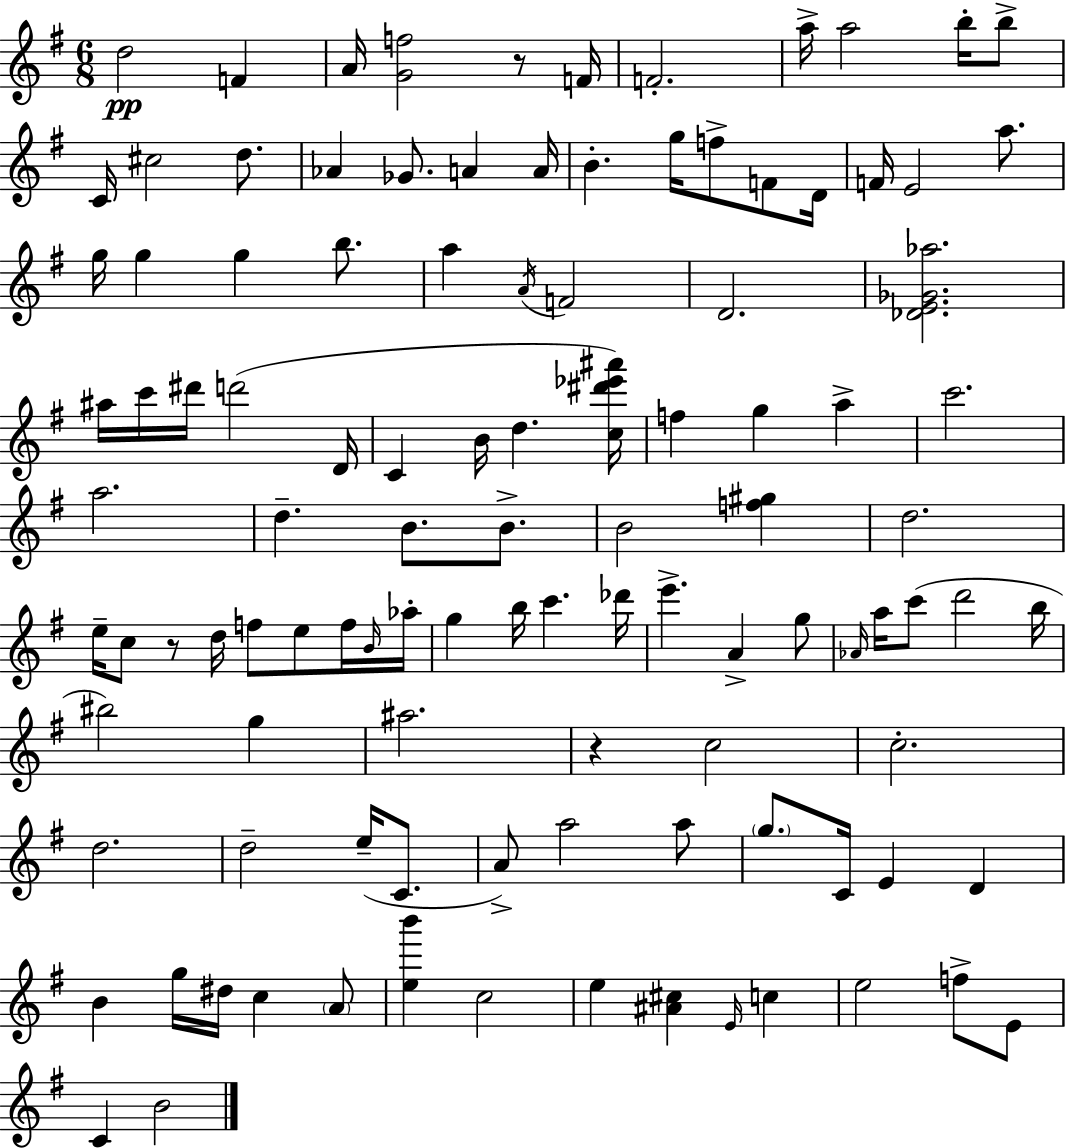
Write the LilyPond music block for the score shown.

{
  \clef treble
  \numericTimeSignature
  \time 6/8
  \key e \minor
  d''2\pp f'4 | a'16 <g' f''>2 r8 f'16 | f'2.-. | a''16-> a''2 b''16-. b''8-> | \break c'16 cis''2 d''8. | aes'4 ges'8. a'4 a'16 | b'4.-. g''16 f''8-> f'8 d'16 | f'16 e'2 a''8. | \break g''16 g''4 g''4 b''8. | a''4 \acciaccatura { a'16 } f'2 | d'2. | <des' e' ges' aes''>2. | \break ais''16 c'''16 dis'''16 d'''2( d'16 | c'4 b'16 d''4. <c'' dis''' ees''' ais'''>16) | f''4 g''4 a''4-> | c'''2. | \break a''2. | d''4.-- b'8. b'8.-> | b'2 <f'' gis''>4 | d''2. | \break e''16-- c''8 r8 d''16 f''8 e''8 f''16 \grace { b'16 } aes''16-. | g''4 b''16 c'''4. des'''16 | e'''4.-> a'4-> g''8 | \grace { aes'16 } a''16 c'''8( d'''2 b''16 | \break bis''2) g''4 | ais''2. | r4 c''2 | c''2.-. | \break d''2. | d''2-- e''16--( c'8. | a'8->) a''2 a''8 | \parenthesize g''8. c'16 e'4 d'4 | \break b'4 g''16 dis''16 c''4 \parenthesize a'8 | <e'' b'''>4 c''2 | e''4 <ais' cis''>4 \grace { e'16 } c''4 | e''2 f''8-> e'8 | \break c'4 b'2 | \bar "|."
}